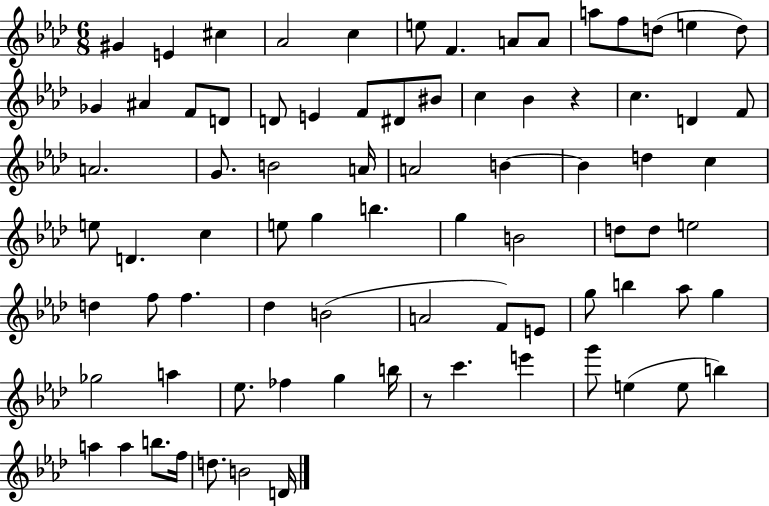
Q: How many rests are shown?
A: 2